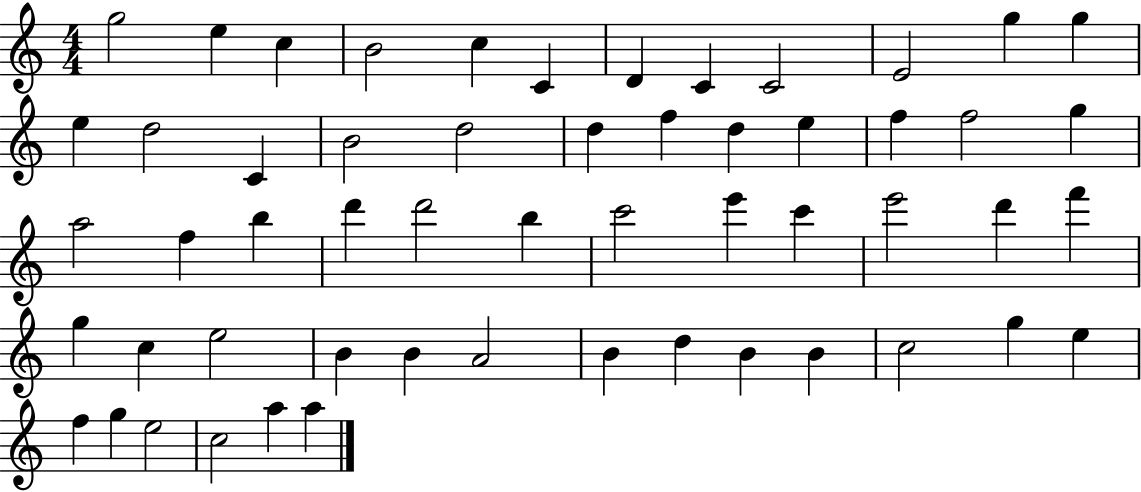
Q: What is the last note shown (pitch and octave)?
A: A5